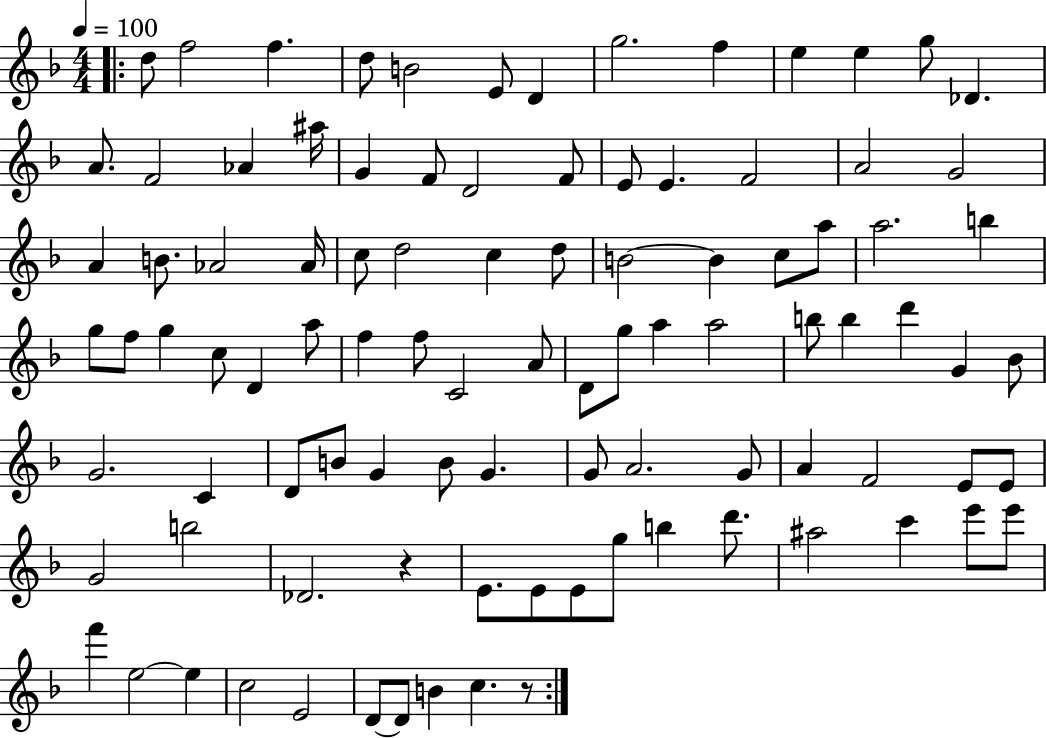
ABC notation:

X:1
T:
M:4/4
L:1/8
Q:1/4=100
K:F
|: d f4 f3 | d =B4 E D2 | g6 f2 | e2 e2 g _D3 |
A3/2 F4 _A2 ^a/2 | G2 F D4 F | E E3 F4 | A4 G4 |
A2 =B3/2 _A4 _A/2 | c d4 c2 d | =B4- =B2 c a | a6 =b2 |
g f g2 c D2 a | f2 f C4 A | D g a2 a4 | =b =b2 d'2 G2 _B |
G6 C2 | D =B G2 =B G3 | G A6 G | A2 F4 E E |
G4 =b4 | _D6 z2 | E3/2 E E g =b2 d'3/2 | ^a4 c'2 e' e' |
f'2 e4- e2 | c4 E4 | D- D =B2 c3 z :|